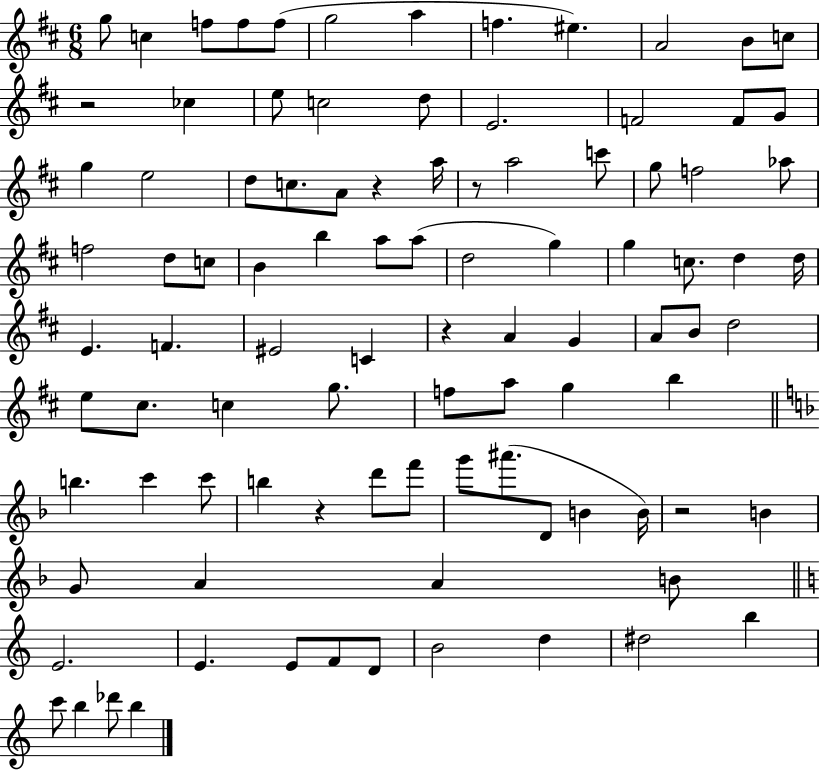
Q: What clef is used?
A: treble